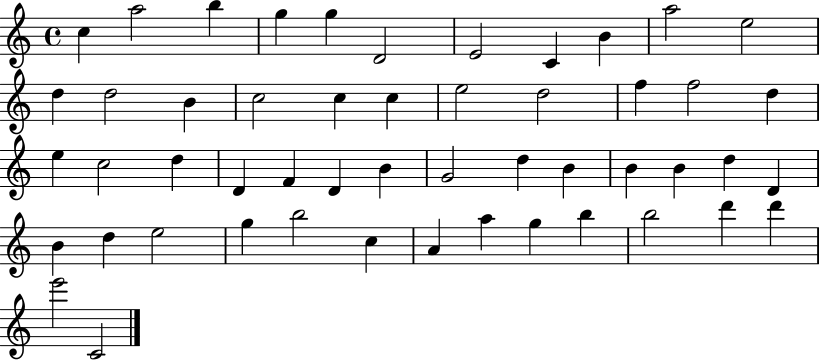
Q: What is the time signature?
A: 4/4